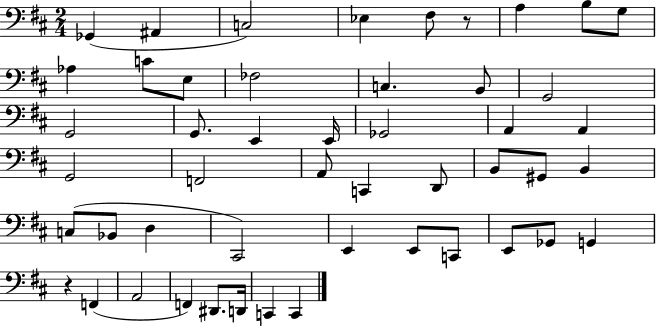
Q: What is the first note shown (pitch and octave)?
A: Gb2